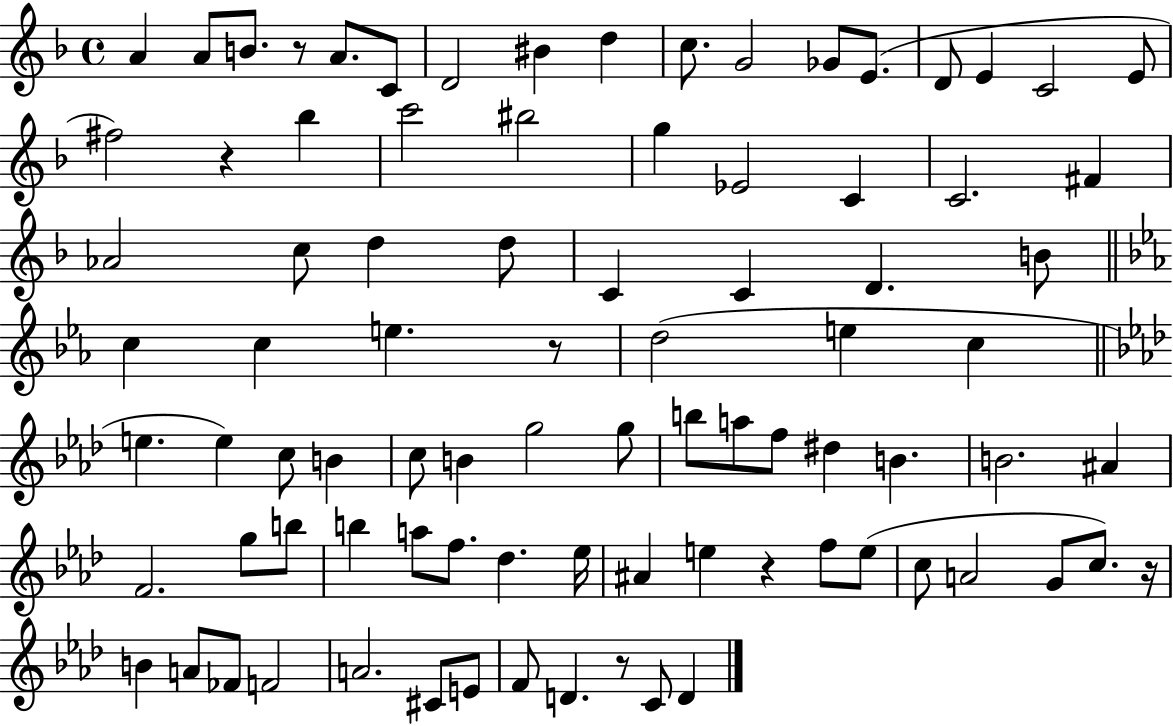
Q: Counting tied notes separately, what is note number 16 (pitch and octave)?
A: E4